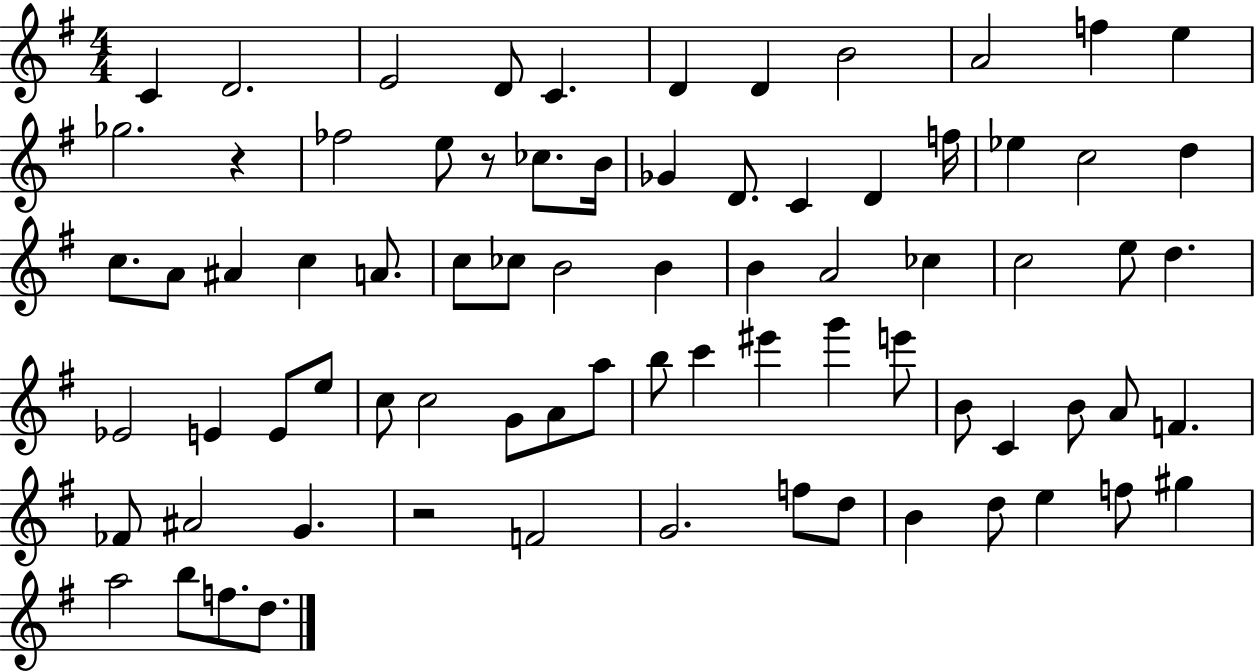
X:1
T:
M:4/4
L:1/8
K:G
C2 D6 | E4 D C3 | D2 D2 B4 | A4 =f2 e2 |
_g6 z2 | _f4 e z _c3/2 B/2 | _G2 D3/2 C2 D2 =f/2 | _e2 c4 d2 |
c3/2 A ^A2 c2 =A3/2 | c _c B4 B2 | B2 A4 _c2 | c4 e d3 |
_E4 =E2 =E =e | c c4 G A a | b c'2 ^e'2 g'2 =e' | B C2 B A =F3 |
_F ^A4 G3 | z4 =F4 | G6 =f d | B2 d e2 =f ^g2 |
a4 b =f3/2 d3/2 |]